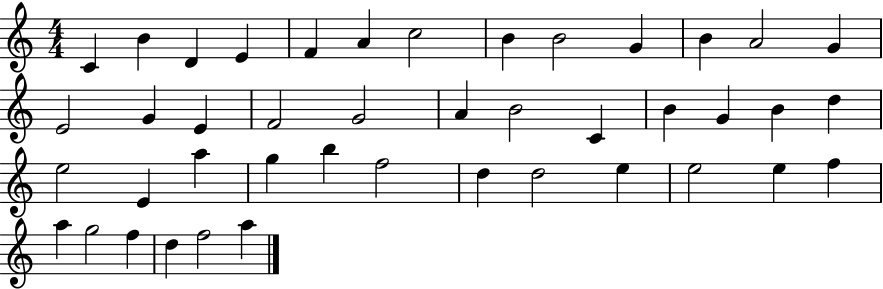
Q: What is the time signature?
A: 4/4